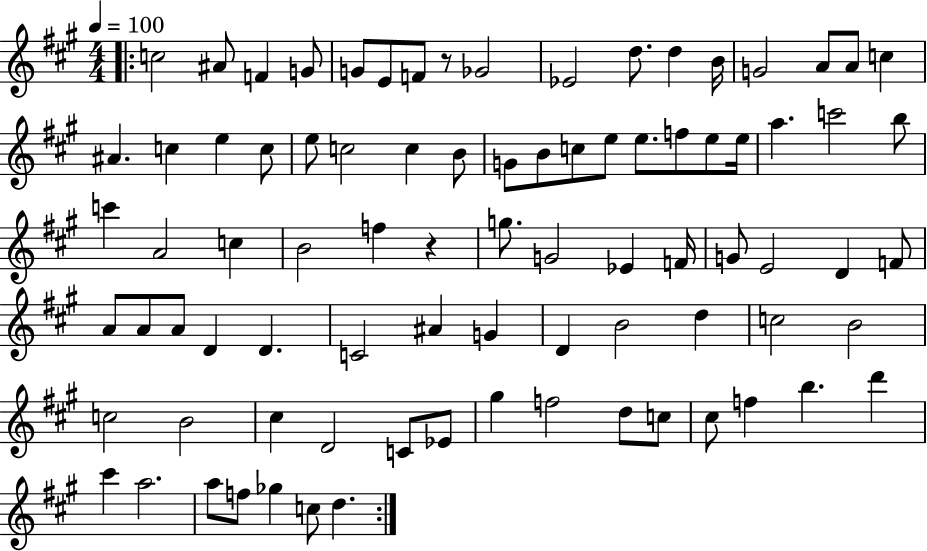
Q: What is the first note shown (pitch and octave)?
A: C5